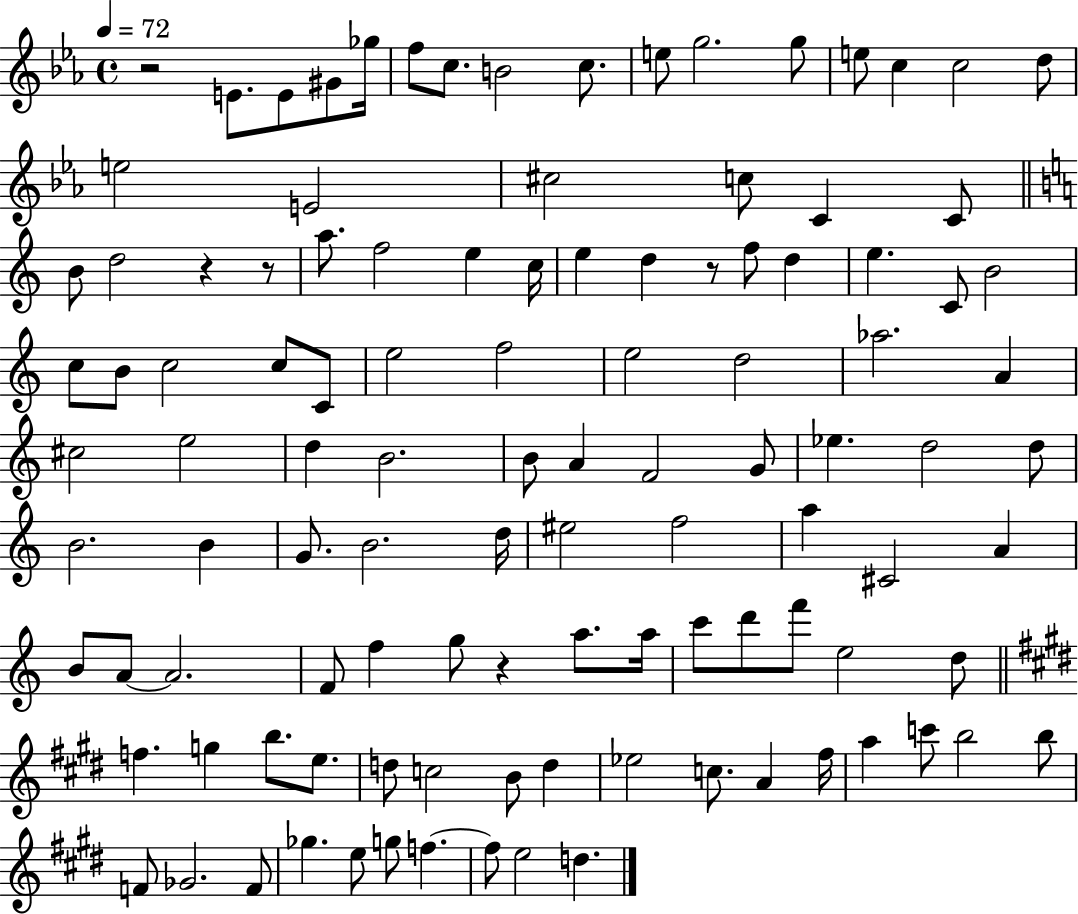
{
  \clef treble
  \time 4/4
  \defaultTimeSignature
  \key ees \major
  \tempo 4 = 72
  r2 e'8. e'8 gis'8 ges''16 | f''8 c''8. b'2 c''8. | e''8 g''2. g''8 | e''8 c''4 c''2 d''8 | \break e''2 e'2 | cis''2 c''8 c'4 c'8 | \bar "||" \break \key a \minor b'8 d''2 r4 r8 | a''8. f''2 e''4 c''16 | e''4 d''4 r8 f''8 d''4 | e''4. c'8 b'2 | \break c''8 b'8 c''2 c''8 c'8 | e''2 f''2 | e''2 d''2 | aes''2. a'4 | \break cis''2 e''2 | d''4 b'2. | b'8 a'4 f'2 g'8 | ees''4. d''2 d''8 | \break b'2. b'4 | g'8. b'2. d''16 | eis''2 f''2 | a''4 cis'2 a'4 | \break b'8 a'8~ a'2. | f'8 f''4 g''8 r4 a''8. a''16 | c'''8 d'''8 f'''8 e''2 d''8 | \bar "||" \break \key e \major f''4. g''4 b''8. e''8. | d''8 c''2 b'8 d''4 | ees''2 c''8. a'4 fis''16 | a''4 c'''8 b''2 b''8 | \break f'8 ges'2. f'8 | ges''4. e''8 g''8 f''4.~ | f''8 e''2 d''4. | \bar "|."
}